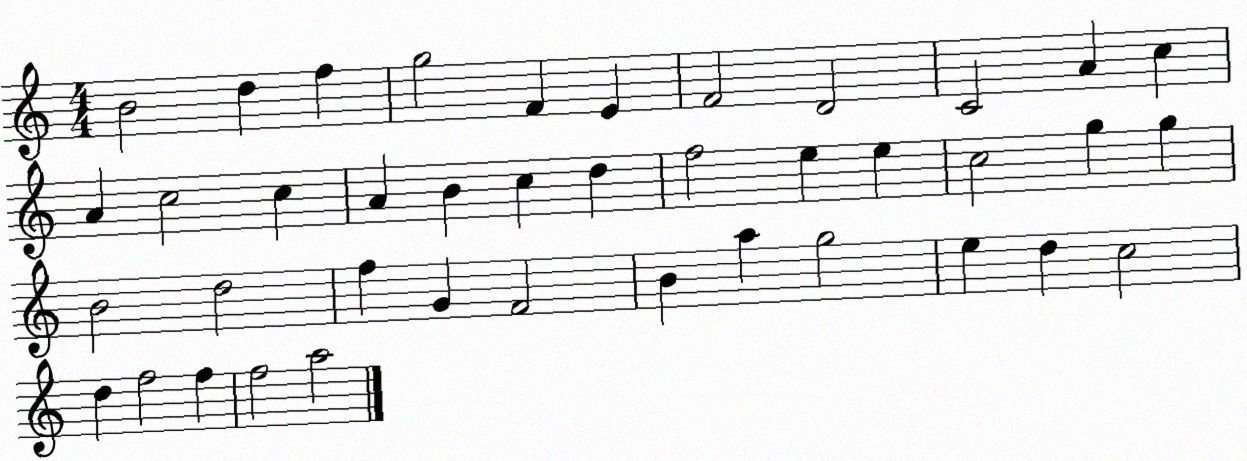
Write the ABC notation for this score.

X:1
T:
M:4/4
L:1/8
K:C
B4 d2 f2 | g4 F2 E2 | F4 D4 | C4 A2 c2 |
A2 c4 c2 | A2 B2 c2 d2 | f4 e2 e2 | c4 g2 g2 |
B4 d4 | f2 G2 F4 | B2 a2 g4 | e2 d2 c4 |
d2 f4 f2 | f4 a4 |]